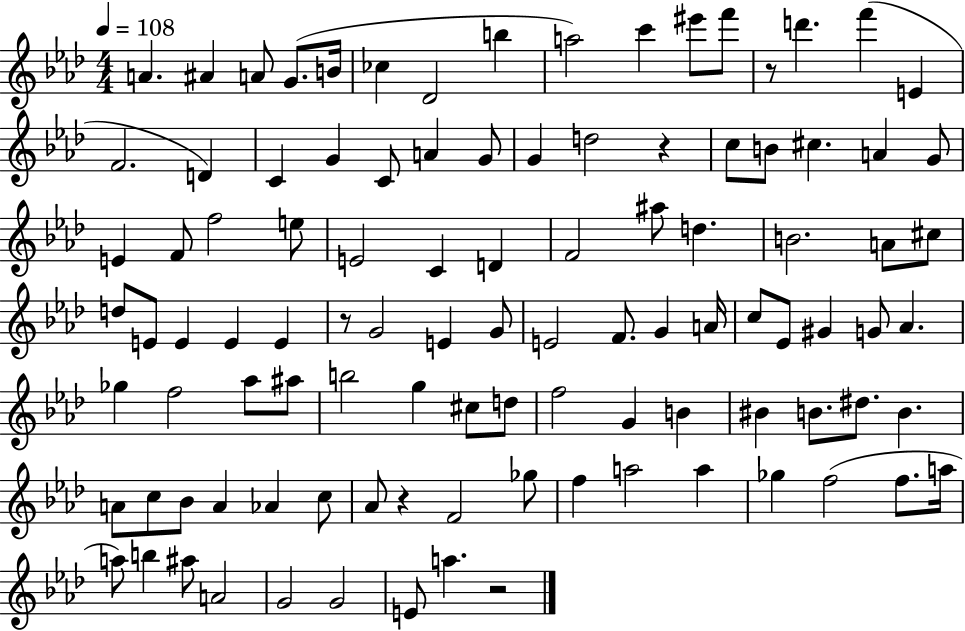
X:1
T:
M:4/4
L:1/8
Q:1/4=108
K:Ab
=A3 ^A2 =A (G3/2 =B/2 | _c2 D4 =b2 | =a4) c'2 ^e' f' | z =d'3 (f'2 =E2 |
F6 =D2) | C2 G2 C =A2 G | G2 =d4 z2 | c =B ^c3 =A2 G |
=E2 F f4 =e | =E4 C2 =D2 | F4 ^a =d3 | =B6 =A ^c |
=d =E =E2 =E2 =E2 | z G4 =E2 G | =E4 F3/2 G2 =A/2 | c E ^G2 =G A3 |
_g2 f4 a ^a | =b4 g2 ^c =d | f4 G2 =B2 | ^B2 =B3/2 ^d3/2 =B3 |
=A c B =A2 _A2 c | A z2 F4 _g | f2 =a4 =a2 | _g2 (f4 f3/2 =a/2 |
=a) =b2 ^a =A4 | G4 G4 | =E =a3 z4 |]